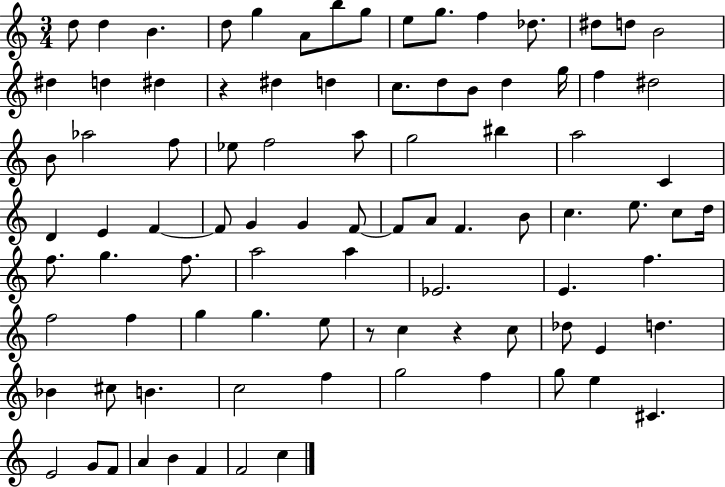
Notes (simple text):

D5/e D5/q B4/q. D5/e G5/q A4/e B5/e G5/e E5/e G5/e. F5/q Db5/e. D#5/e D5/e B4/h D#5/q D5/q D#5/q R/q D#5/q D5/q C5/e. D5/e B4/e D5/q G5/s F5/q D#5/h B4/e Ab5/h F5/e Eb5/e F5/h A5/e G5/h B#5/q A5/h C4/q D4/q E4/q F4/q F4/e G4/q G4/q F4/e F4/e A4/e F4/q. B4/e C5/q. E5/e. C5/e D5/s F5/e. G5/q. F5/e. A5/h A5/q Eb4/h. E4/q. F5/q. F5/h F5/q G5/q G5/q. E5/e R/e C5/q R/q C5/e Db5/e E4/q D5/q. Bb4/q C#5/e B4/q. C5/h F5/q G5/h F5/q G5/e E5/q C#4/q. E4/h G4/e F4/e A4/q B4/q F4/q F4/h C5/q